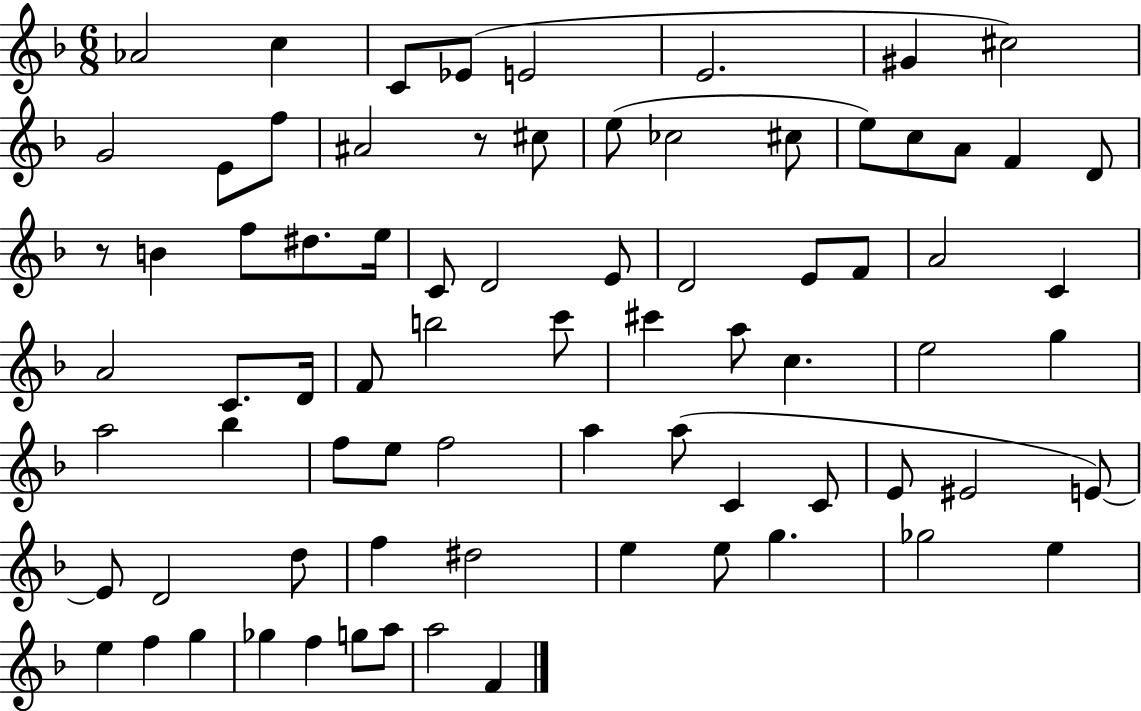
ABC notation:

X:1
T:
M:6/8
L:1/8
K:F
_A4 c2 | C (_E =E4 | E6 | ^G2 ^c4) |
G4 E f | ^A4 z ^c | (e _c4 ^c | e) c A F2 D |
z =B2 f ^d3/2 e/2 | C D4 E | D4 E F | A4 C2 |
A4 C3/2 D/2 | F =b4 c' | ^c'2 a =c3 | e4 g2 |
a4 b2 | f e f4 | a2 (a C2 C | E ^E4 =E-) |
E D4 d | f2 ^d4 | e2 e g3 | _g4 e2 |
e2 f2 g2 | _g2 f2 =g a | a4 F2 |]